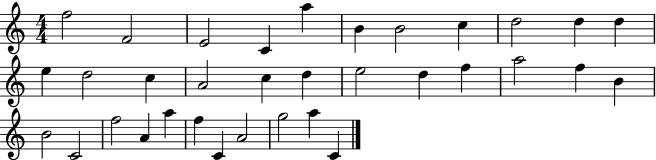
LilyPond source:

{
  \clef treble
  \numericTimeSignature
  \time 4/4
  \key c \major
  f''2 f'2 | e'2 c'4 a''4 | b'4 b'2 c''4 | d''2 d''4 d''4 | \break e''4 d''2 c''4 | a'2 c''4 d''4 | e''2 d''4 f''4 | a''2 f''4 b'4 | \break b'2 c'2 | f''2 a'4 a''4 | f''4 c'4 a'2 | g''2 a''4 c'4 | \break \bar "|."
}